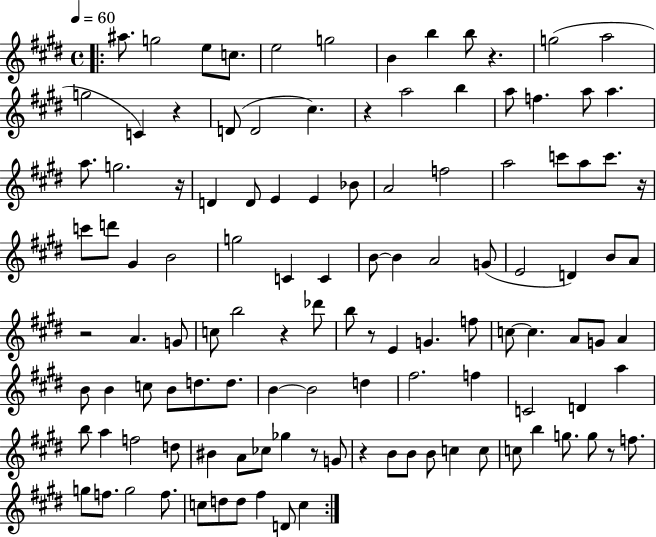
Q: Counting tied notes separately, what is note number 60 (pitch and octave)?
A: C5